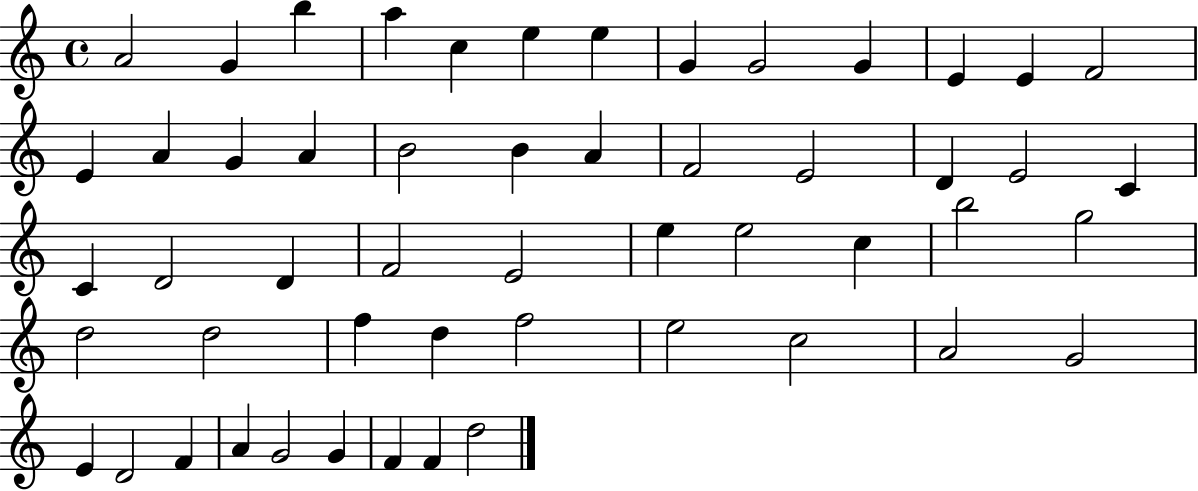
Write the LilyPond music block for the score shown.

{
  \clef treble
  \time 4/4
  \defaultTimeSignature
  \key c \major
  a'2 g'4 b''4 | a''4 c''4 e''4 e''4 | g'4 g'2 g'4 | e'4 e'4 f'2 | \break e'4 a'4 g'4 a'4 | b'2 b'4 a'4 | f'2 e'2 | d'4 e'2 c'4 | \break c'4 d'2 d'4 | f'2 e'2 | e''4 e''2 c''4 | b''2 g''2 | \break d''2 d''2 | f''4 d''4 f''2 | e''2 c''2 | a'2 g'2 | \break e'4 d'2 f'4 | a'4 g'2 g'4 | f'4 f'4 d''2 | \bar "|."
}